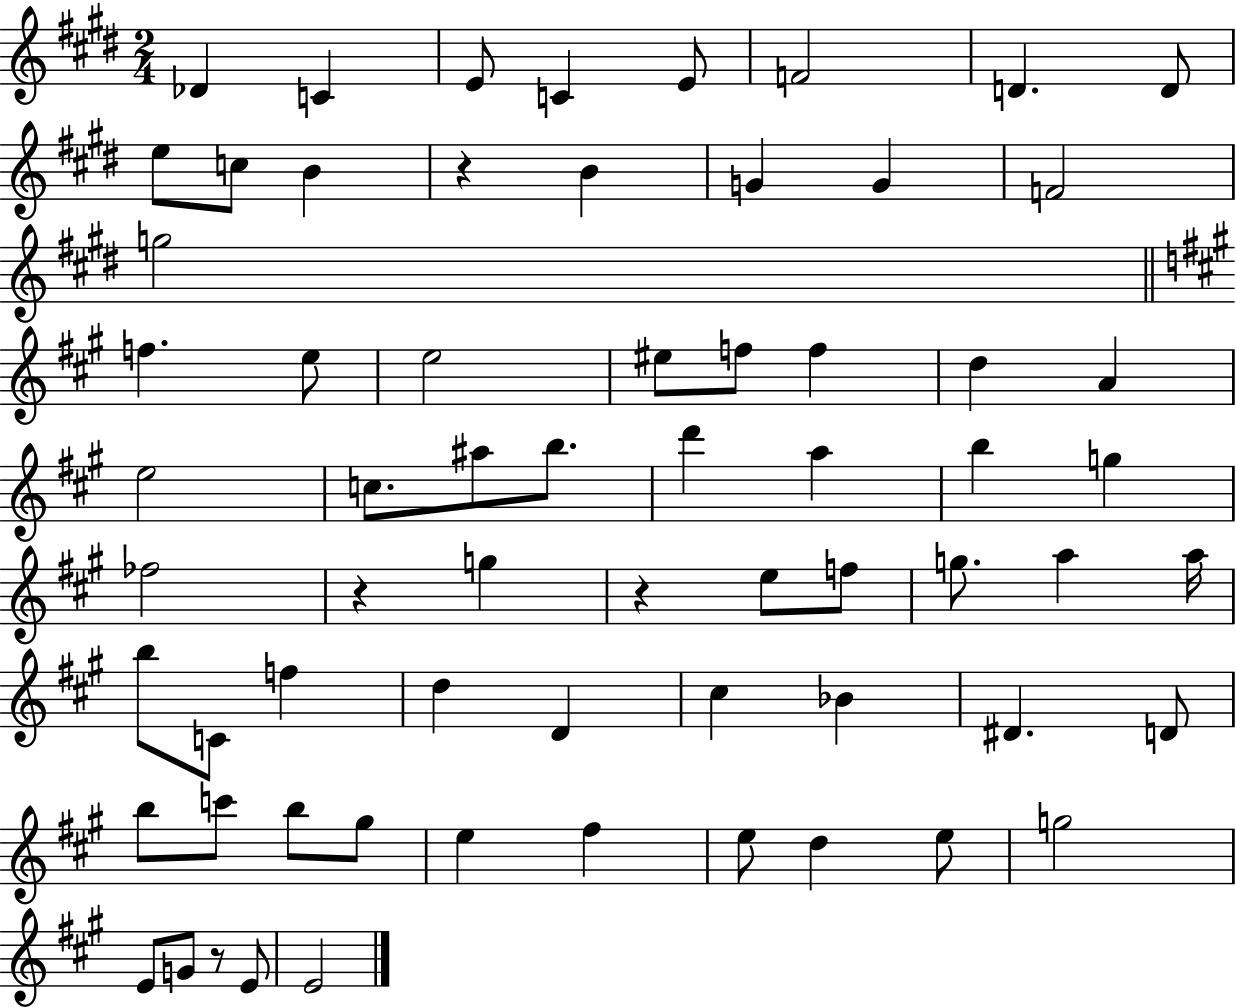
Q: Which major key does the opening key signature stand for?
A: E major